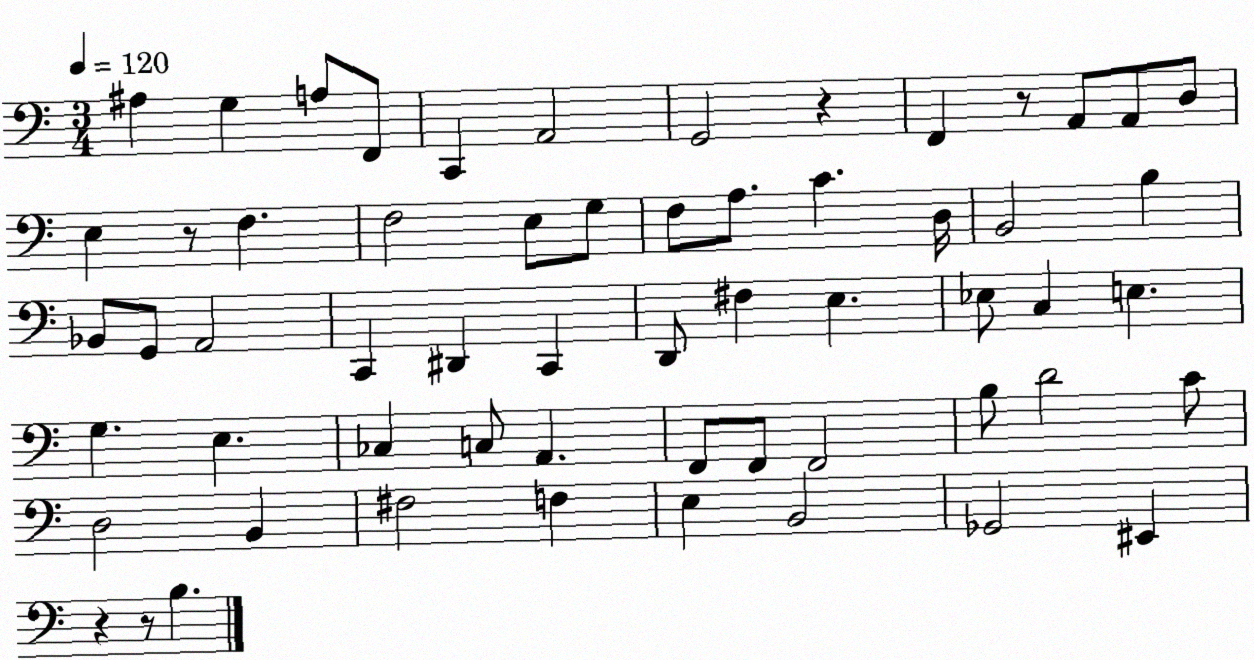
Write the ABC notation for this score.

X:1
T:
M:3/4
L:1/8
Q:1/4=120
K:C clef=bass
^A,2 G,2 =A, F,, | C,,2 A,,4 | G,,4 z2 | F,,2 z A,, A,, D, |
E,2 z F,3 | F,4 E, G, | F, A,3/2 C3 D,/2 | B,,4 B,2 |
_B,, G,, A,,4 | C,,2 ^D,,2 C,,2 | D,, ^F,2 E,3 | _E, C,2 =E,3 |
G,3 E,3 | _C,2 =C, A,,3 | F,, F,, F,,4 | B, D4 C |
D,4 B,,2 | ^F,4 =F,2 | E,2 B,,4 | _G,,4 ^E,,2 |
z2 z B,3 |]